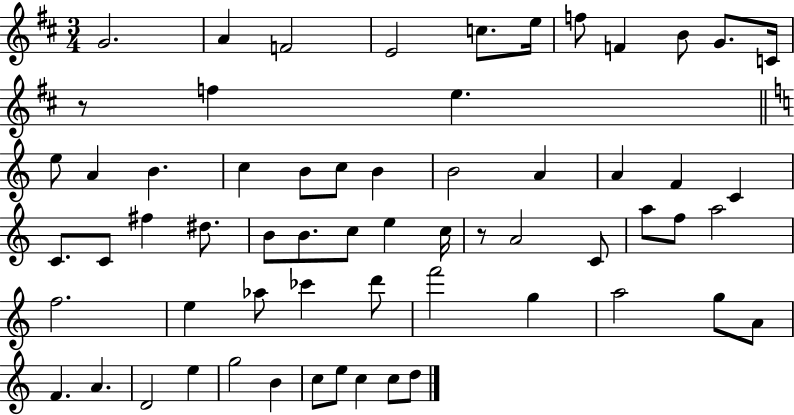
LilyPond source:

{
  \clef treble
  \numericTimeSignature
  \time 3/4
  \key d \major
  g'2. | a'4 f'2 | e'2 c''8. e''16 | f''8 f'4 b'8 g'8. c'16 | \break r8 f''4 e''4. | \bar "||" \break \key c \major e''8 a'4 b'4. | c''4 b'8 c''8 b'4 | b'2 a'4 | a'4 f'4 c'4 | \break c'8. c'8 fis''4 dis''8. | b'8 b'8. c''8 e''4 c''16 | r8 a'2 c'8 | a''8 f''8 a''2 | \break f''2. | e''4 aes''8 ces'''4 d'''8 | f'''2 g''4 | a''2 g''8 a'8 | \break f'4. a'4. | d'2 e''4 | g''2 b'4 | c''8 e''8 c''4 c''8 d''8 | \break \bar "|."
}